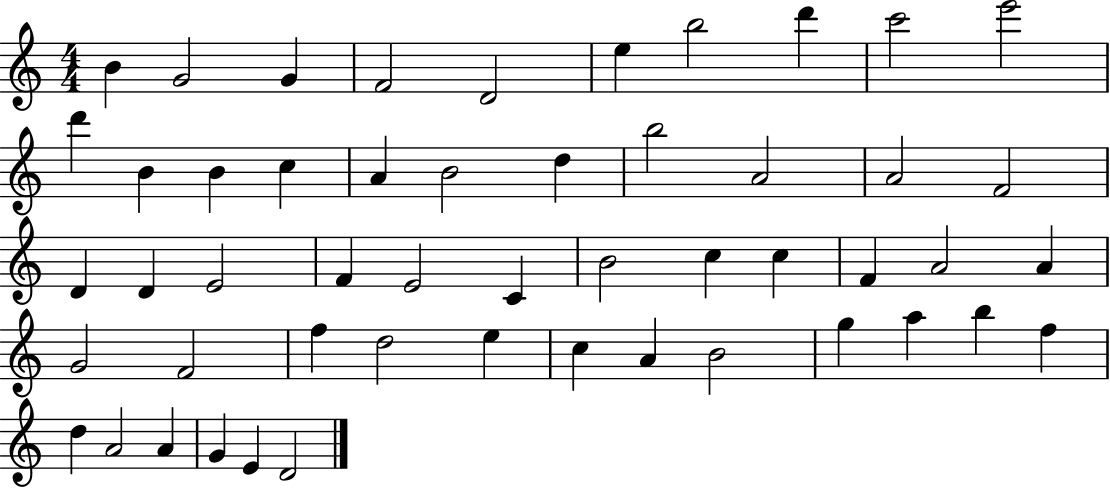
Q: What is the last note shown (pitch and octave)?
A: D4